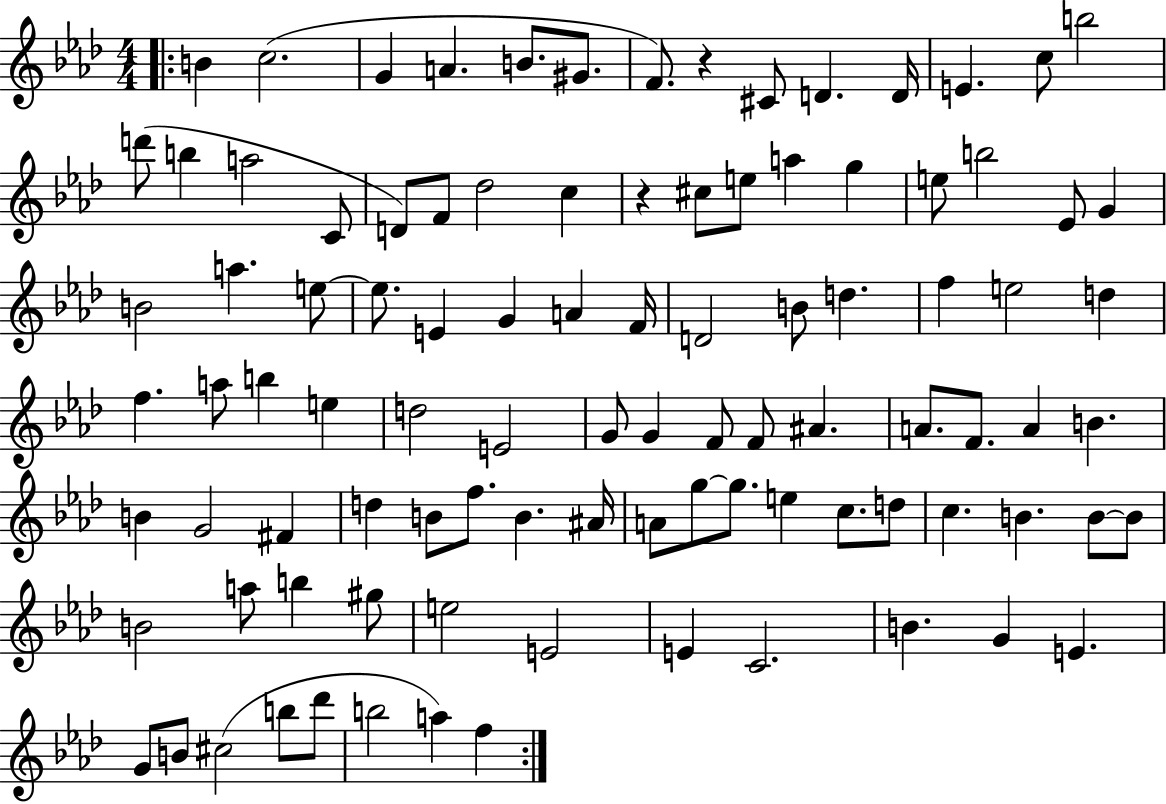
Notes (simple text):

B4/q C5/h. G4/q A4/q. B4/e. G#4/e. F4/e. R/q C#4/e D4/q. D4/s E4/q. C5/e B5/h D6/e B5/q A5/h C4/e D4/e F4/e Db5/h C5/q R/q C#5/e E5/e A5/q G5/q E5/e B5/h Eb4/e G4/q B4/h A5/q. E5/e E5/e. E4/q G4/q A4/q F4/s D4/h B4/e D5/q. F5/q E5/h D5/q F5/q. A5/e B5/q E5/q D5/h E4/h G4/e G4/q F4/e F4/e A#4/q. A4/e. F4/e. A4/q B4/q. B4/q G4/h F#4/q D5/q B4/e F5/e. B4/q. A#4/s A4/e G5/e G5/e. E5/q C5/e. D5/e C5/q. B4/q. B4/e B4/e B4/h A5/e B5/q G#5/e E5/h E4/h E4/q C4/h. B4/q. G4/q E4/q. G4/e B4/e C#5/h B5/e Db6/e B5/h A5/q F5/q